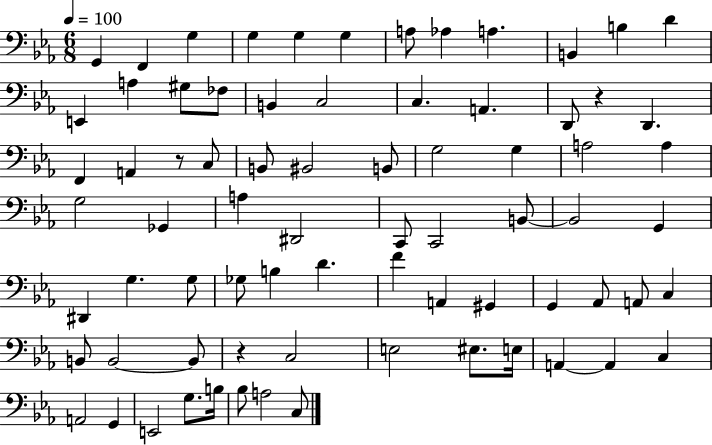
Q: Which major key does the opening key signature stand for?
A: Eb major